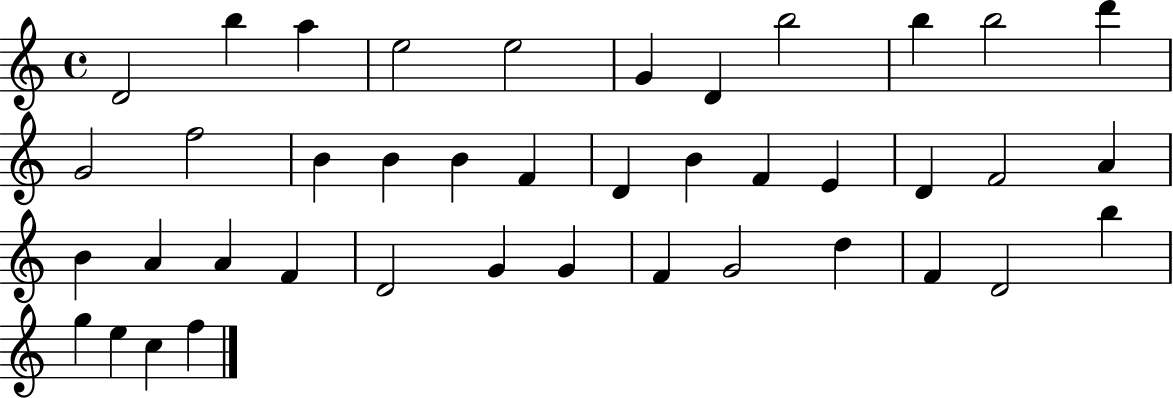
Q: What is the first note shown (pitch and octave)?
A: D4